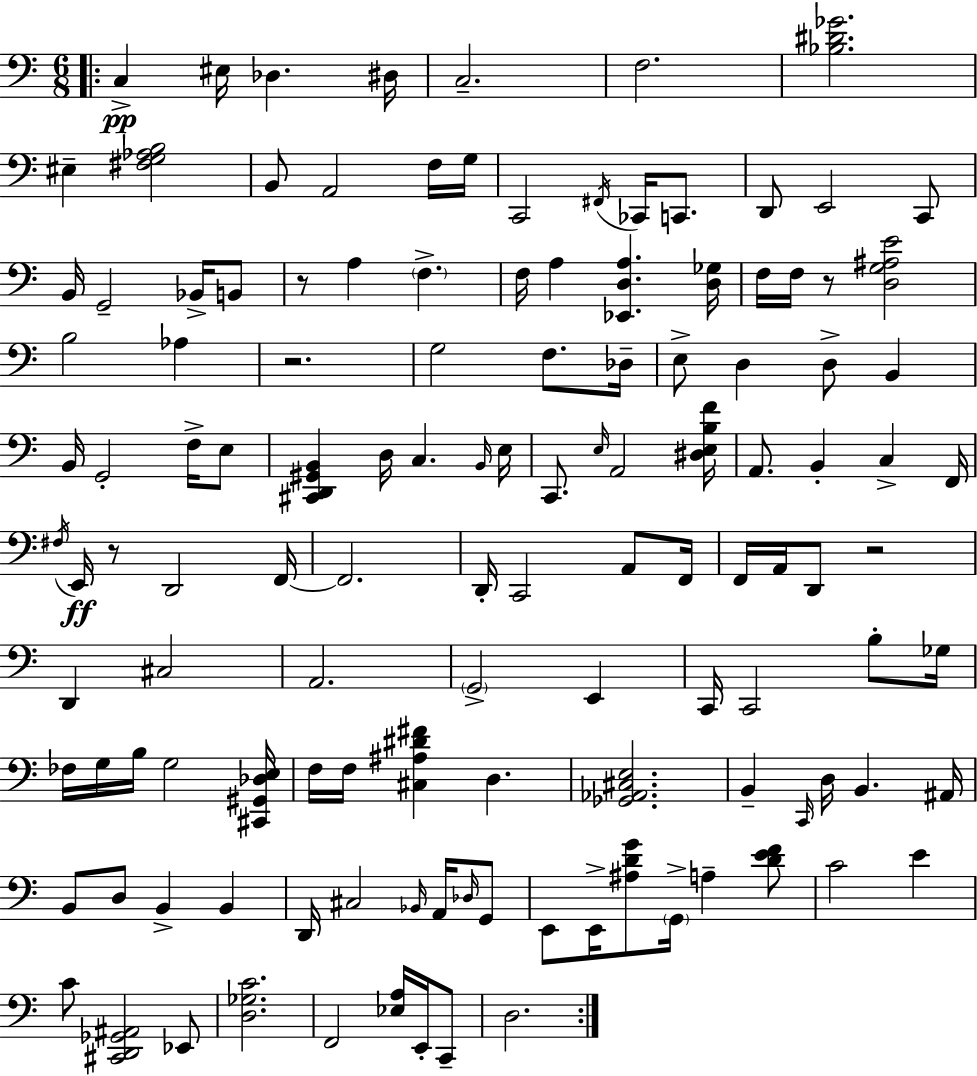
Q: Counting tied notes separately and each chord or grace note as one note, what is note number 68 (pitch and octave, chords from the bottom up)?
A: F2